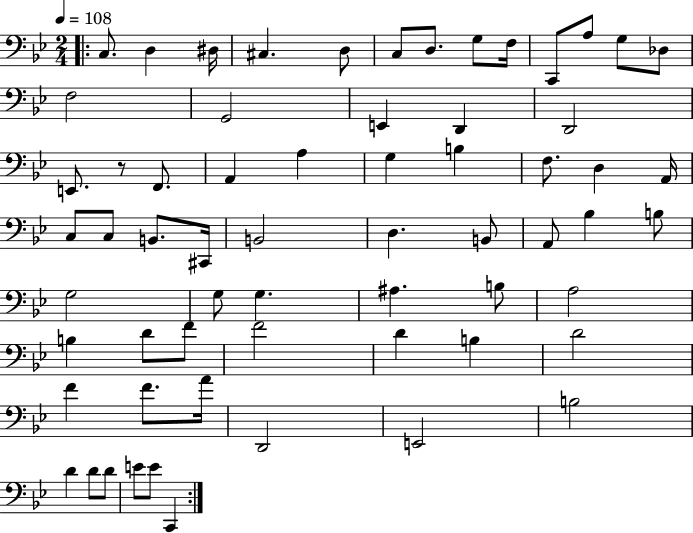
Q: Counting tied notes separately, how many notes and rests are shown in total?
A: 63